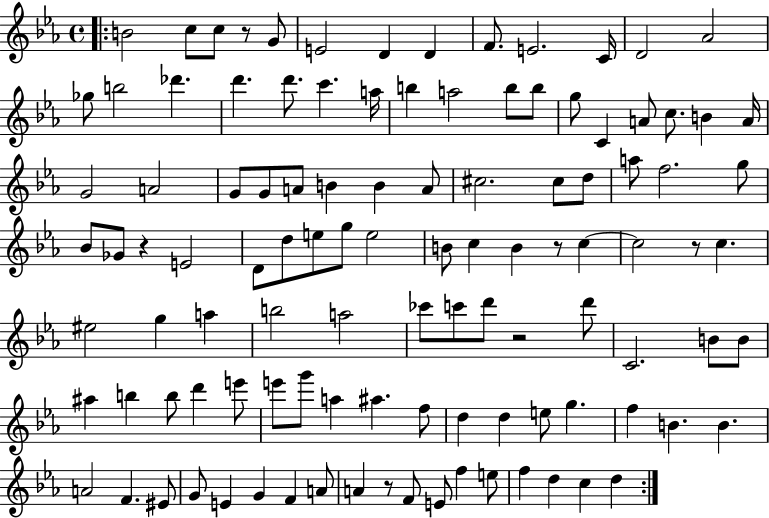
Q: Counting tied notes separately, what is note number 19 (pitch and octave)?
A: A5